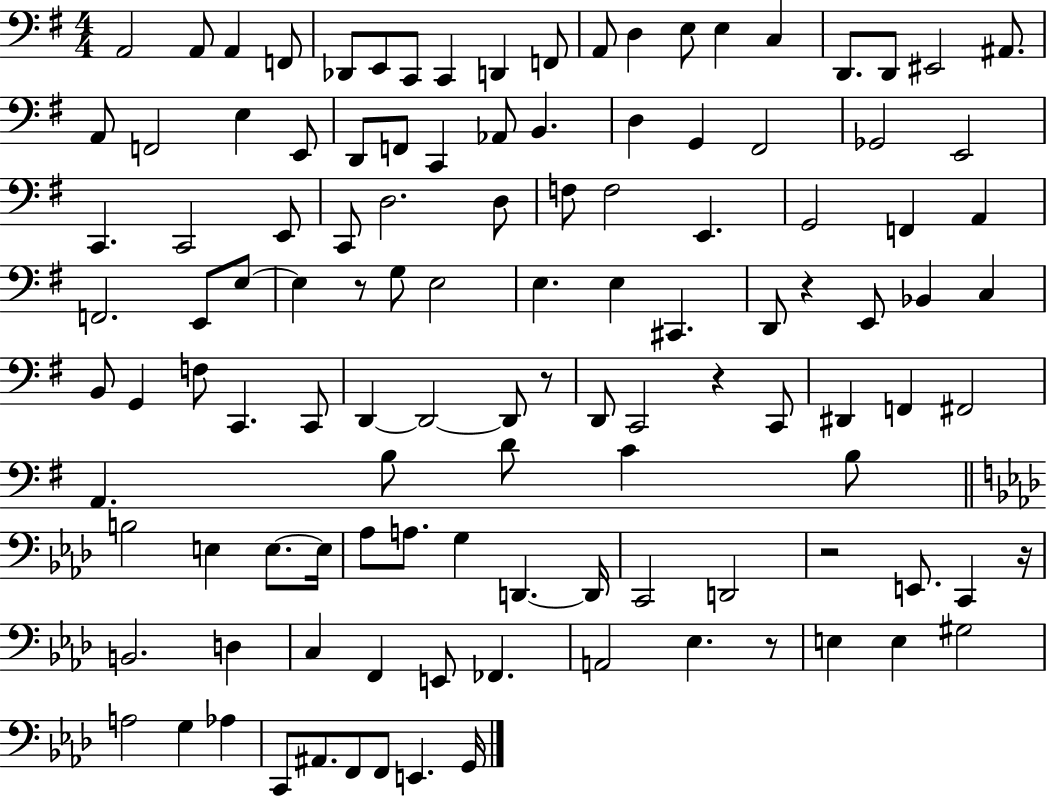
X:1
T:
M:4/4
L:1/8
K:G clef=bass
A,,4 A,, A,,2 =F,, | _D,, E,, C,, C,,2 =D,,2 =F,, | A,, D,2 E, E,2 C,2 | D,,3/2 D,, ^E,,4 ^A,,3/2 |
A,, =F,,4 E,2 E,, | D,, =F,, C,,2 _A,, B,,3 | D,2 G,,2 F,,4 | _G,,4 E,,4 |
C,,3 C,,4 E,, | C,, D,6 D, | =F, =F,4 E,,3 | G,,4 =F,,2 A,,2 |
=F,,6 E,, E,- | E,2 z G, E,4 | E,3 E,2 ^C,,3 | D,, z2 E,, _B,,2 C,2 |
B,, G,,2 =F, C,,3 C,, | D,,2- D,,4- D,, z | D,, C,,4 z2 C,, | ^D,,2 =F,,2 ^F,,4 |
A,,3 B, D C2 B, ||
K:Ab clef=bass
=B,4 =E,2 =E,3/2- =E,/2 | A, =A,3/2 G,2 =D,,3- =D,,/2 | C,,4 =D,,4 | z4 =E,,3/2 C,,2 z/2 |
=B,,6 =D,2 | C,2 F,,2 =E,, _F,,3 | =A,,4 E,3 z | =E,2 =E,2 ^G,4 |
=A,4 G,2 _A,2 | C,, ^A,,3/2 F,, F,, =E,,3 G,,/2 |]